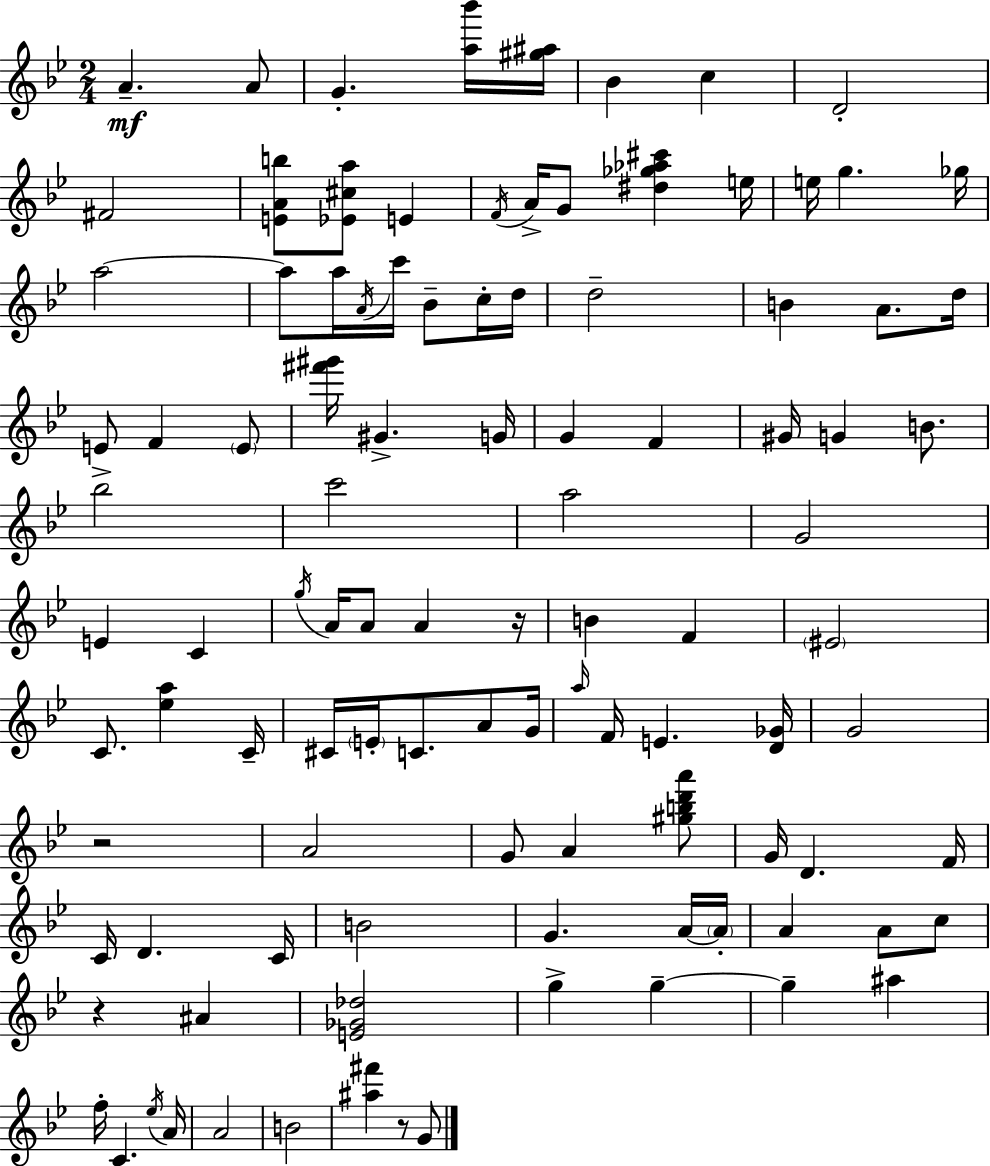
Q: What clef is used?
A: treble